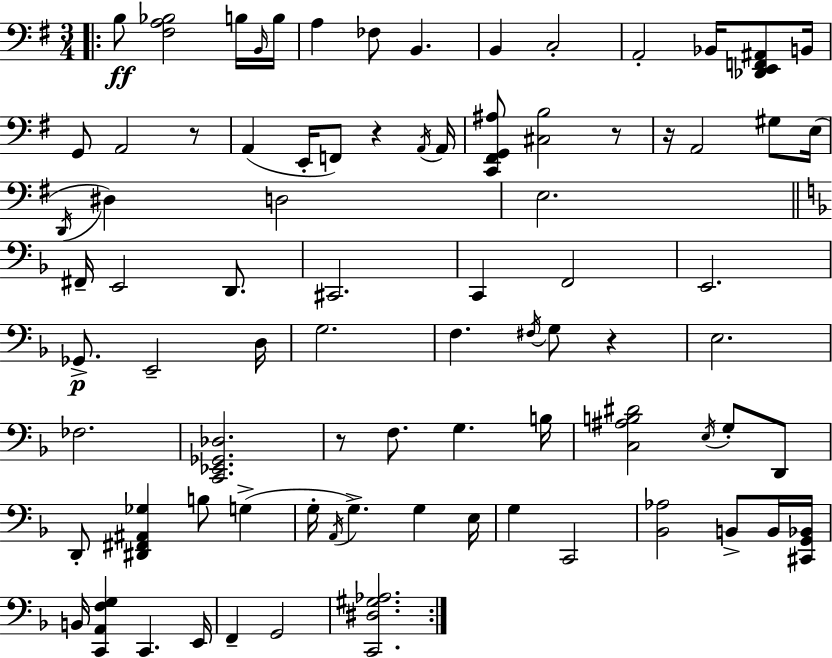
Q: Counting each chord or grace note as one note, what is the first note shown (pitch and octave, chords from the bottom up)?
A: B3